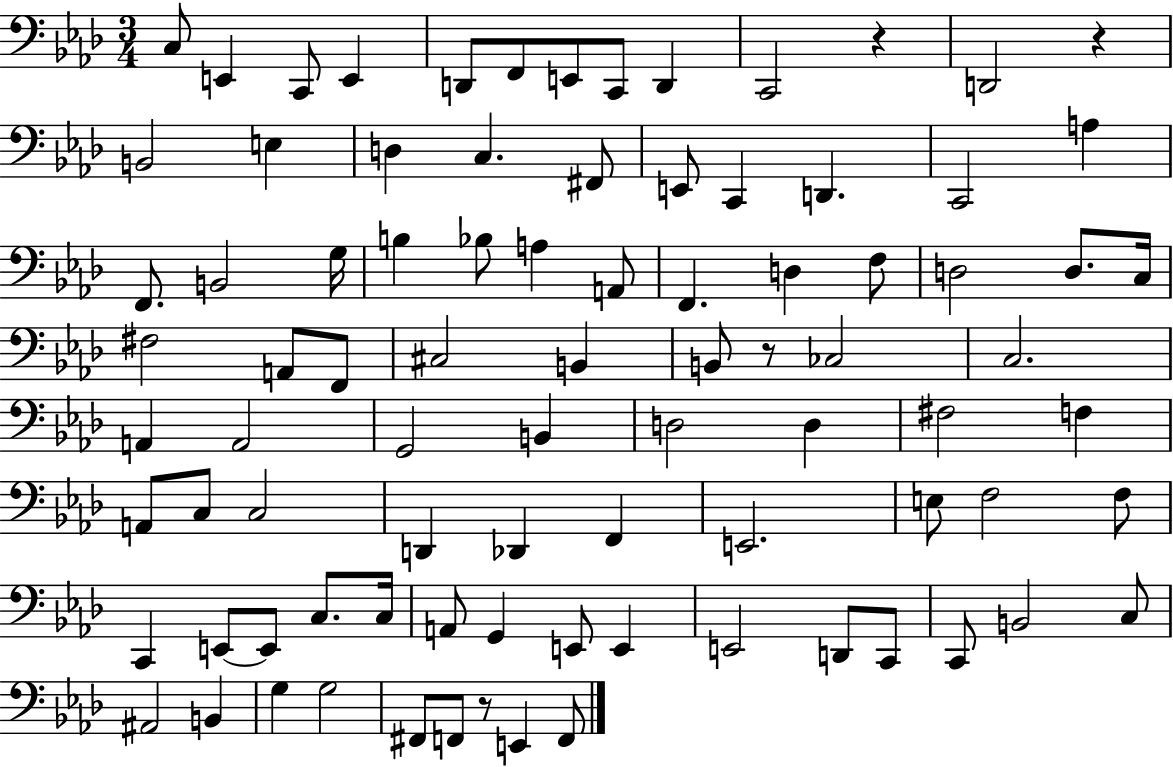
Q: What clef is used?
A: bass